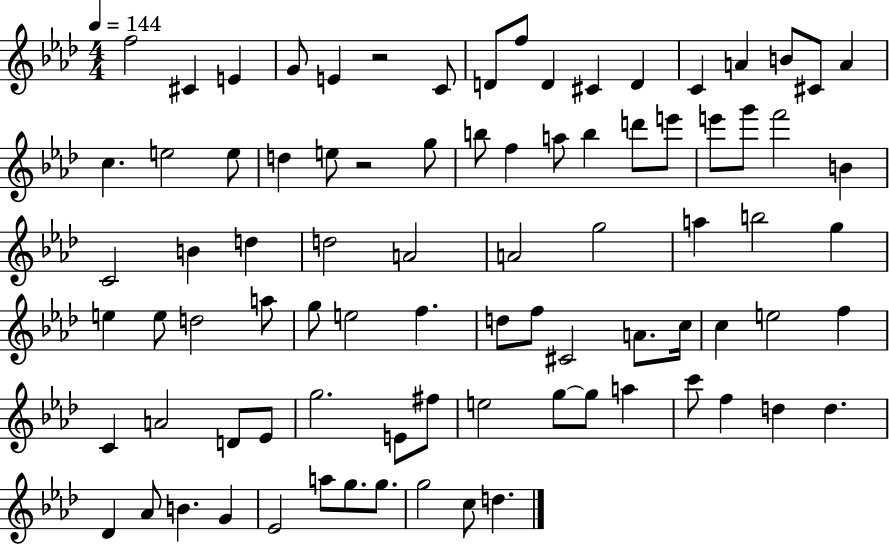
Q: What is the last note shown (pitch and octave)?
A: D5